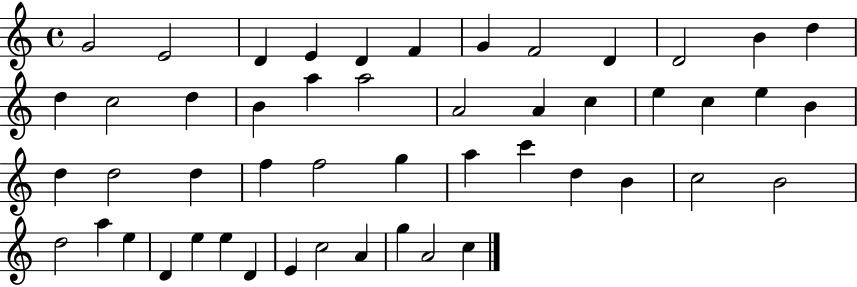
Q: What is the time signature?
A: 4/4